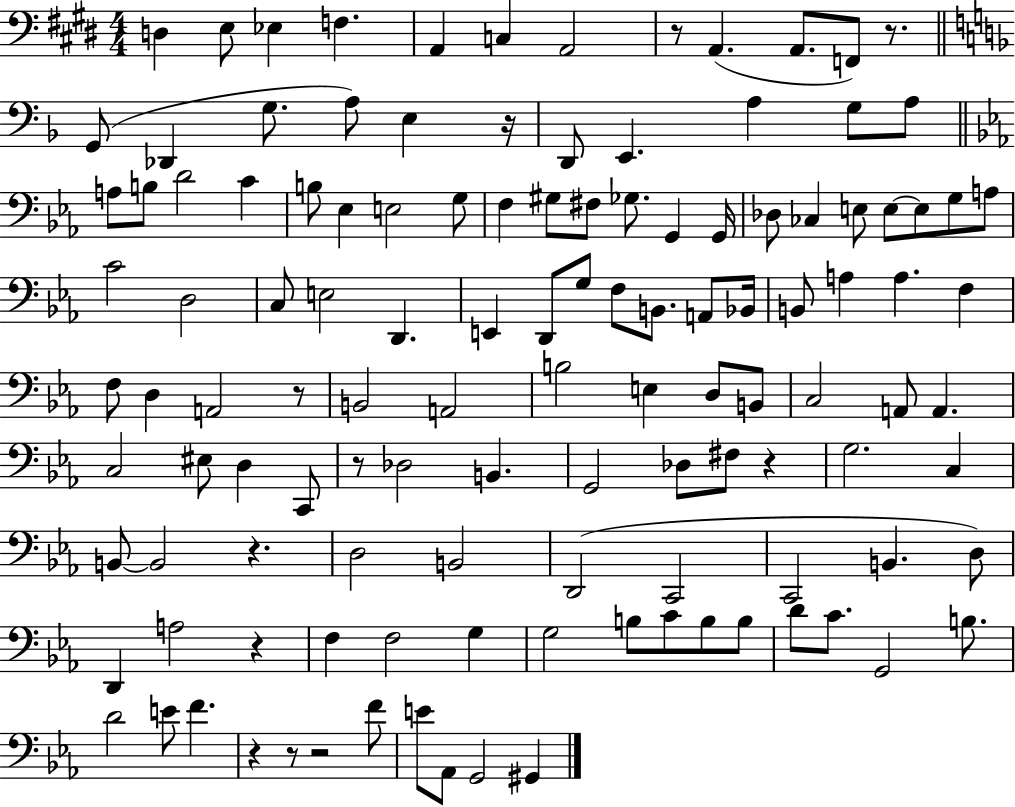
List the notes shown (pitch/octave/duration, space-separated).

D3/q E3/e Eb3/q F3/q. A2/q C3/q A2/h R/e A2/q. A2/e. F2/e R/e. G2/e Db2/q G3/e. A3/e E3/q R/s D2/e E2/q. A3/q G3/e A3/e A3/e B3/e D4/h C4/q B3/e Eb3/q E3/h G3/e F3/q G#3/e F#3/e Gb3/e. G2/q G2/s Db3/e Cb3/q E3/e E3/e E3/e G3/e A3/e C4/h D3/h C3/e E3/h D2/q. E2/q D2/e G3/e F3/e B2/e. A2/e Bb2/s B2/e A3/q A3/q. F3/q F3/e D3/q A2/h R/e B2/h A2/h B3/h E3/q D3/e B2/e C3/h A2/e A2/q. C3/h E#3/e D3/q C2/e R/e Db3/h B2/q. G2/h Db3/e F#3/e R/q G3/h. C3/q B2/e B2/h R/q. D3/h B2/h D2/h C2/h C2/h B2/q. D3/e D2/q A3/h R/q F3/q F3/h G3/q G3/h B3/e C4/e B3/e B3/e D4/e C4/e. G2/h B3/e. D4/h E4/e F4/q. R/q R/e R/h F4/e E4/e Ab2/e G2/h G#2/q